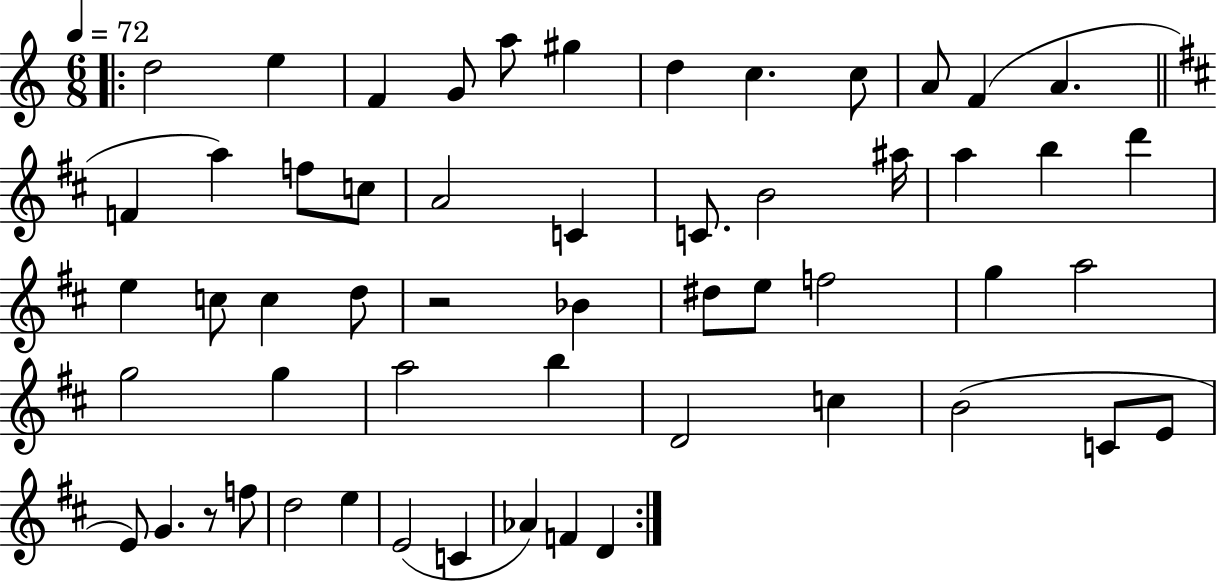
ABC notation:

X:1
T:
M:6/8
L:1/8
Q:1/4=72
K:C
|: d4 e2 | F2 G a ^g2 | d2 c3 c | A (F2 A3 ||
K:D
=F2 a2) =f =c | A4 =C2 | =C3/2 B4 ^a/2 | a2 b2 d'2 |
e2 =c =c2 d | z4 _B2 | ^d e =f4 | g2 a4 |
g4 g2 | a4 b2 | D4 =c2 | (B4 =C E |
E) G3 z =f | d4 e2 | (E4 =C2 | _A2) =F2 D2 :|